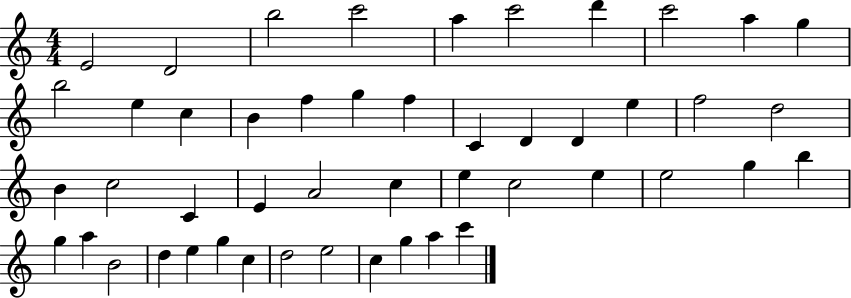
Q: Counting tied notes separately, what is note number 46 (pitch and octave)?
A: G5